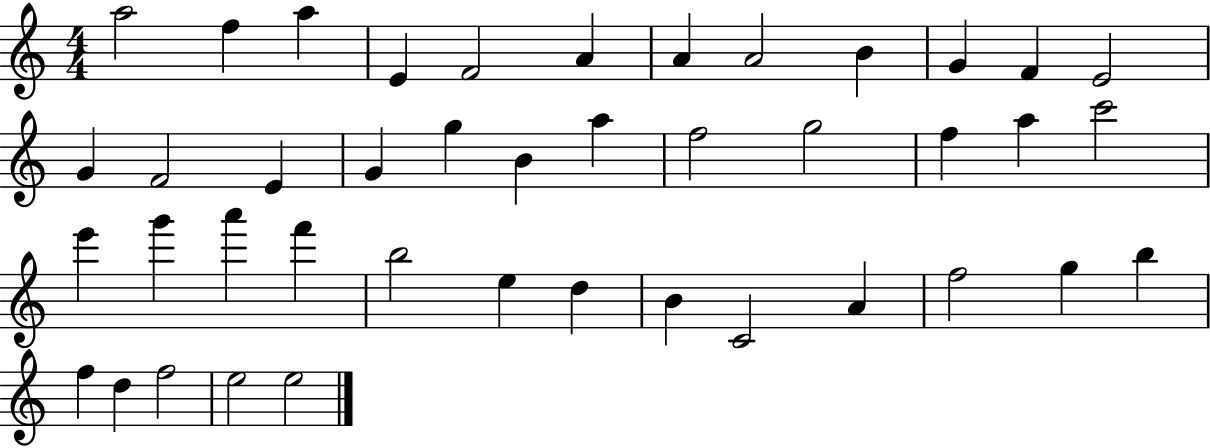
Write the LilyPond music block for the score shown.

{
  \clef treble
  \numericTimeSignature
  \time 4/4
  \key c \major
  a''2 f''4 a''4 | e'4 f'2 a'4 | a'4 a'2 b'4 | g'4 f'4 e'2 | \break g'4 f'2 e'4 | g'4 g''4 b'4 a''4 | f''2 g''2 | f''4 a''4 c'''2 | \break e'''4 g'''4 a'''4 f'''4 | b''2 e''4 d''4 | b'4 c'2 a'4 | f''2 g''4 b''4 | \break f''4 d''4 f''2 | e''2 e''2 | \bar "|."
}